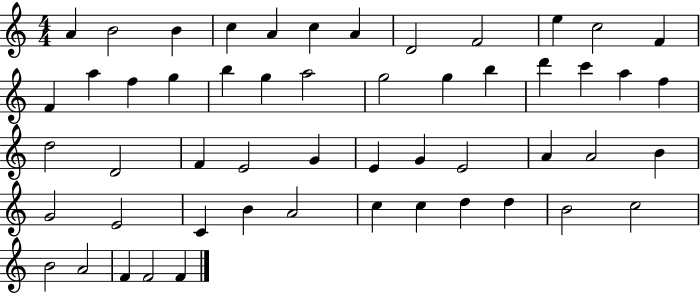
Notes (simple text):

A4/q B4/h B4/q C5/q A4/q C5/q A4/q D4/h F4/h E5/q C5/h F4/q F4/q A5/q F5/q G5/q B5/q G5/q A5/h G5/h G5/q B5/q D6/q C6/q A5/q F5/q D5/h D4/h F4/q E4/h G4/q E4/q G4/q E4/h A4/q A4/h B4/q G4/h E4/h C4/q B4/q A4/h C5/q C5/q D5/q D5/q B4/h C5/h B4/h A4/h F4/q F4/h F4/q